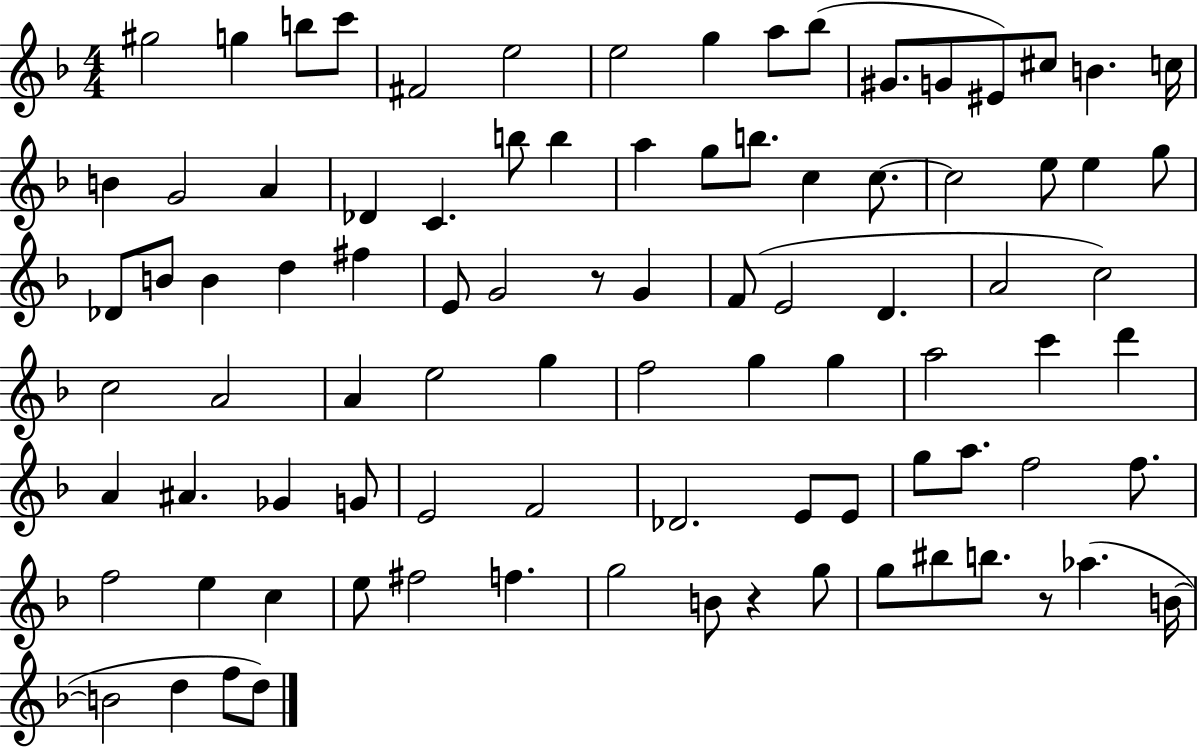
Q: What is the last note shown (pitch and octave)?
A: D5